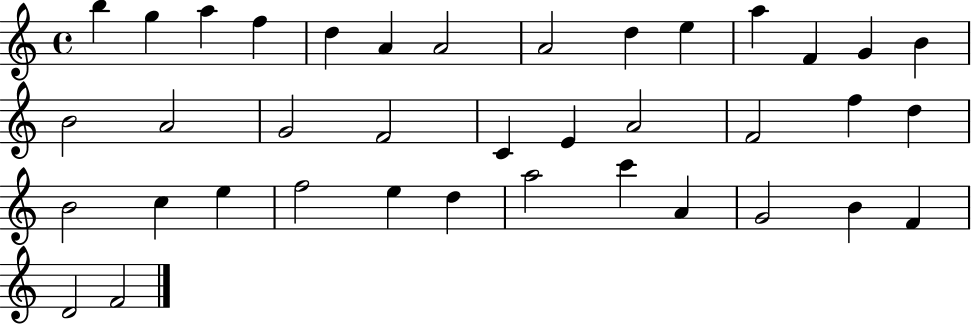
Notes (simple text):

B5/q G5/q A5/q F5/q D5/q A4/q A4/h A4/h D5/q E5/q A5/q F4/q G4/q B4/q B4/h A4/h G4/h F4/h C4/q E4/q A4/h F4/h F5/q D5/q B4/h C5/q E5/q F5/h E5/q D5/q A5/h C6/q A4/q G4/h B4/q F4/q D4/h F4/h